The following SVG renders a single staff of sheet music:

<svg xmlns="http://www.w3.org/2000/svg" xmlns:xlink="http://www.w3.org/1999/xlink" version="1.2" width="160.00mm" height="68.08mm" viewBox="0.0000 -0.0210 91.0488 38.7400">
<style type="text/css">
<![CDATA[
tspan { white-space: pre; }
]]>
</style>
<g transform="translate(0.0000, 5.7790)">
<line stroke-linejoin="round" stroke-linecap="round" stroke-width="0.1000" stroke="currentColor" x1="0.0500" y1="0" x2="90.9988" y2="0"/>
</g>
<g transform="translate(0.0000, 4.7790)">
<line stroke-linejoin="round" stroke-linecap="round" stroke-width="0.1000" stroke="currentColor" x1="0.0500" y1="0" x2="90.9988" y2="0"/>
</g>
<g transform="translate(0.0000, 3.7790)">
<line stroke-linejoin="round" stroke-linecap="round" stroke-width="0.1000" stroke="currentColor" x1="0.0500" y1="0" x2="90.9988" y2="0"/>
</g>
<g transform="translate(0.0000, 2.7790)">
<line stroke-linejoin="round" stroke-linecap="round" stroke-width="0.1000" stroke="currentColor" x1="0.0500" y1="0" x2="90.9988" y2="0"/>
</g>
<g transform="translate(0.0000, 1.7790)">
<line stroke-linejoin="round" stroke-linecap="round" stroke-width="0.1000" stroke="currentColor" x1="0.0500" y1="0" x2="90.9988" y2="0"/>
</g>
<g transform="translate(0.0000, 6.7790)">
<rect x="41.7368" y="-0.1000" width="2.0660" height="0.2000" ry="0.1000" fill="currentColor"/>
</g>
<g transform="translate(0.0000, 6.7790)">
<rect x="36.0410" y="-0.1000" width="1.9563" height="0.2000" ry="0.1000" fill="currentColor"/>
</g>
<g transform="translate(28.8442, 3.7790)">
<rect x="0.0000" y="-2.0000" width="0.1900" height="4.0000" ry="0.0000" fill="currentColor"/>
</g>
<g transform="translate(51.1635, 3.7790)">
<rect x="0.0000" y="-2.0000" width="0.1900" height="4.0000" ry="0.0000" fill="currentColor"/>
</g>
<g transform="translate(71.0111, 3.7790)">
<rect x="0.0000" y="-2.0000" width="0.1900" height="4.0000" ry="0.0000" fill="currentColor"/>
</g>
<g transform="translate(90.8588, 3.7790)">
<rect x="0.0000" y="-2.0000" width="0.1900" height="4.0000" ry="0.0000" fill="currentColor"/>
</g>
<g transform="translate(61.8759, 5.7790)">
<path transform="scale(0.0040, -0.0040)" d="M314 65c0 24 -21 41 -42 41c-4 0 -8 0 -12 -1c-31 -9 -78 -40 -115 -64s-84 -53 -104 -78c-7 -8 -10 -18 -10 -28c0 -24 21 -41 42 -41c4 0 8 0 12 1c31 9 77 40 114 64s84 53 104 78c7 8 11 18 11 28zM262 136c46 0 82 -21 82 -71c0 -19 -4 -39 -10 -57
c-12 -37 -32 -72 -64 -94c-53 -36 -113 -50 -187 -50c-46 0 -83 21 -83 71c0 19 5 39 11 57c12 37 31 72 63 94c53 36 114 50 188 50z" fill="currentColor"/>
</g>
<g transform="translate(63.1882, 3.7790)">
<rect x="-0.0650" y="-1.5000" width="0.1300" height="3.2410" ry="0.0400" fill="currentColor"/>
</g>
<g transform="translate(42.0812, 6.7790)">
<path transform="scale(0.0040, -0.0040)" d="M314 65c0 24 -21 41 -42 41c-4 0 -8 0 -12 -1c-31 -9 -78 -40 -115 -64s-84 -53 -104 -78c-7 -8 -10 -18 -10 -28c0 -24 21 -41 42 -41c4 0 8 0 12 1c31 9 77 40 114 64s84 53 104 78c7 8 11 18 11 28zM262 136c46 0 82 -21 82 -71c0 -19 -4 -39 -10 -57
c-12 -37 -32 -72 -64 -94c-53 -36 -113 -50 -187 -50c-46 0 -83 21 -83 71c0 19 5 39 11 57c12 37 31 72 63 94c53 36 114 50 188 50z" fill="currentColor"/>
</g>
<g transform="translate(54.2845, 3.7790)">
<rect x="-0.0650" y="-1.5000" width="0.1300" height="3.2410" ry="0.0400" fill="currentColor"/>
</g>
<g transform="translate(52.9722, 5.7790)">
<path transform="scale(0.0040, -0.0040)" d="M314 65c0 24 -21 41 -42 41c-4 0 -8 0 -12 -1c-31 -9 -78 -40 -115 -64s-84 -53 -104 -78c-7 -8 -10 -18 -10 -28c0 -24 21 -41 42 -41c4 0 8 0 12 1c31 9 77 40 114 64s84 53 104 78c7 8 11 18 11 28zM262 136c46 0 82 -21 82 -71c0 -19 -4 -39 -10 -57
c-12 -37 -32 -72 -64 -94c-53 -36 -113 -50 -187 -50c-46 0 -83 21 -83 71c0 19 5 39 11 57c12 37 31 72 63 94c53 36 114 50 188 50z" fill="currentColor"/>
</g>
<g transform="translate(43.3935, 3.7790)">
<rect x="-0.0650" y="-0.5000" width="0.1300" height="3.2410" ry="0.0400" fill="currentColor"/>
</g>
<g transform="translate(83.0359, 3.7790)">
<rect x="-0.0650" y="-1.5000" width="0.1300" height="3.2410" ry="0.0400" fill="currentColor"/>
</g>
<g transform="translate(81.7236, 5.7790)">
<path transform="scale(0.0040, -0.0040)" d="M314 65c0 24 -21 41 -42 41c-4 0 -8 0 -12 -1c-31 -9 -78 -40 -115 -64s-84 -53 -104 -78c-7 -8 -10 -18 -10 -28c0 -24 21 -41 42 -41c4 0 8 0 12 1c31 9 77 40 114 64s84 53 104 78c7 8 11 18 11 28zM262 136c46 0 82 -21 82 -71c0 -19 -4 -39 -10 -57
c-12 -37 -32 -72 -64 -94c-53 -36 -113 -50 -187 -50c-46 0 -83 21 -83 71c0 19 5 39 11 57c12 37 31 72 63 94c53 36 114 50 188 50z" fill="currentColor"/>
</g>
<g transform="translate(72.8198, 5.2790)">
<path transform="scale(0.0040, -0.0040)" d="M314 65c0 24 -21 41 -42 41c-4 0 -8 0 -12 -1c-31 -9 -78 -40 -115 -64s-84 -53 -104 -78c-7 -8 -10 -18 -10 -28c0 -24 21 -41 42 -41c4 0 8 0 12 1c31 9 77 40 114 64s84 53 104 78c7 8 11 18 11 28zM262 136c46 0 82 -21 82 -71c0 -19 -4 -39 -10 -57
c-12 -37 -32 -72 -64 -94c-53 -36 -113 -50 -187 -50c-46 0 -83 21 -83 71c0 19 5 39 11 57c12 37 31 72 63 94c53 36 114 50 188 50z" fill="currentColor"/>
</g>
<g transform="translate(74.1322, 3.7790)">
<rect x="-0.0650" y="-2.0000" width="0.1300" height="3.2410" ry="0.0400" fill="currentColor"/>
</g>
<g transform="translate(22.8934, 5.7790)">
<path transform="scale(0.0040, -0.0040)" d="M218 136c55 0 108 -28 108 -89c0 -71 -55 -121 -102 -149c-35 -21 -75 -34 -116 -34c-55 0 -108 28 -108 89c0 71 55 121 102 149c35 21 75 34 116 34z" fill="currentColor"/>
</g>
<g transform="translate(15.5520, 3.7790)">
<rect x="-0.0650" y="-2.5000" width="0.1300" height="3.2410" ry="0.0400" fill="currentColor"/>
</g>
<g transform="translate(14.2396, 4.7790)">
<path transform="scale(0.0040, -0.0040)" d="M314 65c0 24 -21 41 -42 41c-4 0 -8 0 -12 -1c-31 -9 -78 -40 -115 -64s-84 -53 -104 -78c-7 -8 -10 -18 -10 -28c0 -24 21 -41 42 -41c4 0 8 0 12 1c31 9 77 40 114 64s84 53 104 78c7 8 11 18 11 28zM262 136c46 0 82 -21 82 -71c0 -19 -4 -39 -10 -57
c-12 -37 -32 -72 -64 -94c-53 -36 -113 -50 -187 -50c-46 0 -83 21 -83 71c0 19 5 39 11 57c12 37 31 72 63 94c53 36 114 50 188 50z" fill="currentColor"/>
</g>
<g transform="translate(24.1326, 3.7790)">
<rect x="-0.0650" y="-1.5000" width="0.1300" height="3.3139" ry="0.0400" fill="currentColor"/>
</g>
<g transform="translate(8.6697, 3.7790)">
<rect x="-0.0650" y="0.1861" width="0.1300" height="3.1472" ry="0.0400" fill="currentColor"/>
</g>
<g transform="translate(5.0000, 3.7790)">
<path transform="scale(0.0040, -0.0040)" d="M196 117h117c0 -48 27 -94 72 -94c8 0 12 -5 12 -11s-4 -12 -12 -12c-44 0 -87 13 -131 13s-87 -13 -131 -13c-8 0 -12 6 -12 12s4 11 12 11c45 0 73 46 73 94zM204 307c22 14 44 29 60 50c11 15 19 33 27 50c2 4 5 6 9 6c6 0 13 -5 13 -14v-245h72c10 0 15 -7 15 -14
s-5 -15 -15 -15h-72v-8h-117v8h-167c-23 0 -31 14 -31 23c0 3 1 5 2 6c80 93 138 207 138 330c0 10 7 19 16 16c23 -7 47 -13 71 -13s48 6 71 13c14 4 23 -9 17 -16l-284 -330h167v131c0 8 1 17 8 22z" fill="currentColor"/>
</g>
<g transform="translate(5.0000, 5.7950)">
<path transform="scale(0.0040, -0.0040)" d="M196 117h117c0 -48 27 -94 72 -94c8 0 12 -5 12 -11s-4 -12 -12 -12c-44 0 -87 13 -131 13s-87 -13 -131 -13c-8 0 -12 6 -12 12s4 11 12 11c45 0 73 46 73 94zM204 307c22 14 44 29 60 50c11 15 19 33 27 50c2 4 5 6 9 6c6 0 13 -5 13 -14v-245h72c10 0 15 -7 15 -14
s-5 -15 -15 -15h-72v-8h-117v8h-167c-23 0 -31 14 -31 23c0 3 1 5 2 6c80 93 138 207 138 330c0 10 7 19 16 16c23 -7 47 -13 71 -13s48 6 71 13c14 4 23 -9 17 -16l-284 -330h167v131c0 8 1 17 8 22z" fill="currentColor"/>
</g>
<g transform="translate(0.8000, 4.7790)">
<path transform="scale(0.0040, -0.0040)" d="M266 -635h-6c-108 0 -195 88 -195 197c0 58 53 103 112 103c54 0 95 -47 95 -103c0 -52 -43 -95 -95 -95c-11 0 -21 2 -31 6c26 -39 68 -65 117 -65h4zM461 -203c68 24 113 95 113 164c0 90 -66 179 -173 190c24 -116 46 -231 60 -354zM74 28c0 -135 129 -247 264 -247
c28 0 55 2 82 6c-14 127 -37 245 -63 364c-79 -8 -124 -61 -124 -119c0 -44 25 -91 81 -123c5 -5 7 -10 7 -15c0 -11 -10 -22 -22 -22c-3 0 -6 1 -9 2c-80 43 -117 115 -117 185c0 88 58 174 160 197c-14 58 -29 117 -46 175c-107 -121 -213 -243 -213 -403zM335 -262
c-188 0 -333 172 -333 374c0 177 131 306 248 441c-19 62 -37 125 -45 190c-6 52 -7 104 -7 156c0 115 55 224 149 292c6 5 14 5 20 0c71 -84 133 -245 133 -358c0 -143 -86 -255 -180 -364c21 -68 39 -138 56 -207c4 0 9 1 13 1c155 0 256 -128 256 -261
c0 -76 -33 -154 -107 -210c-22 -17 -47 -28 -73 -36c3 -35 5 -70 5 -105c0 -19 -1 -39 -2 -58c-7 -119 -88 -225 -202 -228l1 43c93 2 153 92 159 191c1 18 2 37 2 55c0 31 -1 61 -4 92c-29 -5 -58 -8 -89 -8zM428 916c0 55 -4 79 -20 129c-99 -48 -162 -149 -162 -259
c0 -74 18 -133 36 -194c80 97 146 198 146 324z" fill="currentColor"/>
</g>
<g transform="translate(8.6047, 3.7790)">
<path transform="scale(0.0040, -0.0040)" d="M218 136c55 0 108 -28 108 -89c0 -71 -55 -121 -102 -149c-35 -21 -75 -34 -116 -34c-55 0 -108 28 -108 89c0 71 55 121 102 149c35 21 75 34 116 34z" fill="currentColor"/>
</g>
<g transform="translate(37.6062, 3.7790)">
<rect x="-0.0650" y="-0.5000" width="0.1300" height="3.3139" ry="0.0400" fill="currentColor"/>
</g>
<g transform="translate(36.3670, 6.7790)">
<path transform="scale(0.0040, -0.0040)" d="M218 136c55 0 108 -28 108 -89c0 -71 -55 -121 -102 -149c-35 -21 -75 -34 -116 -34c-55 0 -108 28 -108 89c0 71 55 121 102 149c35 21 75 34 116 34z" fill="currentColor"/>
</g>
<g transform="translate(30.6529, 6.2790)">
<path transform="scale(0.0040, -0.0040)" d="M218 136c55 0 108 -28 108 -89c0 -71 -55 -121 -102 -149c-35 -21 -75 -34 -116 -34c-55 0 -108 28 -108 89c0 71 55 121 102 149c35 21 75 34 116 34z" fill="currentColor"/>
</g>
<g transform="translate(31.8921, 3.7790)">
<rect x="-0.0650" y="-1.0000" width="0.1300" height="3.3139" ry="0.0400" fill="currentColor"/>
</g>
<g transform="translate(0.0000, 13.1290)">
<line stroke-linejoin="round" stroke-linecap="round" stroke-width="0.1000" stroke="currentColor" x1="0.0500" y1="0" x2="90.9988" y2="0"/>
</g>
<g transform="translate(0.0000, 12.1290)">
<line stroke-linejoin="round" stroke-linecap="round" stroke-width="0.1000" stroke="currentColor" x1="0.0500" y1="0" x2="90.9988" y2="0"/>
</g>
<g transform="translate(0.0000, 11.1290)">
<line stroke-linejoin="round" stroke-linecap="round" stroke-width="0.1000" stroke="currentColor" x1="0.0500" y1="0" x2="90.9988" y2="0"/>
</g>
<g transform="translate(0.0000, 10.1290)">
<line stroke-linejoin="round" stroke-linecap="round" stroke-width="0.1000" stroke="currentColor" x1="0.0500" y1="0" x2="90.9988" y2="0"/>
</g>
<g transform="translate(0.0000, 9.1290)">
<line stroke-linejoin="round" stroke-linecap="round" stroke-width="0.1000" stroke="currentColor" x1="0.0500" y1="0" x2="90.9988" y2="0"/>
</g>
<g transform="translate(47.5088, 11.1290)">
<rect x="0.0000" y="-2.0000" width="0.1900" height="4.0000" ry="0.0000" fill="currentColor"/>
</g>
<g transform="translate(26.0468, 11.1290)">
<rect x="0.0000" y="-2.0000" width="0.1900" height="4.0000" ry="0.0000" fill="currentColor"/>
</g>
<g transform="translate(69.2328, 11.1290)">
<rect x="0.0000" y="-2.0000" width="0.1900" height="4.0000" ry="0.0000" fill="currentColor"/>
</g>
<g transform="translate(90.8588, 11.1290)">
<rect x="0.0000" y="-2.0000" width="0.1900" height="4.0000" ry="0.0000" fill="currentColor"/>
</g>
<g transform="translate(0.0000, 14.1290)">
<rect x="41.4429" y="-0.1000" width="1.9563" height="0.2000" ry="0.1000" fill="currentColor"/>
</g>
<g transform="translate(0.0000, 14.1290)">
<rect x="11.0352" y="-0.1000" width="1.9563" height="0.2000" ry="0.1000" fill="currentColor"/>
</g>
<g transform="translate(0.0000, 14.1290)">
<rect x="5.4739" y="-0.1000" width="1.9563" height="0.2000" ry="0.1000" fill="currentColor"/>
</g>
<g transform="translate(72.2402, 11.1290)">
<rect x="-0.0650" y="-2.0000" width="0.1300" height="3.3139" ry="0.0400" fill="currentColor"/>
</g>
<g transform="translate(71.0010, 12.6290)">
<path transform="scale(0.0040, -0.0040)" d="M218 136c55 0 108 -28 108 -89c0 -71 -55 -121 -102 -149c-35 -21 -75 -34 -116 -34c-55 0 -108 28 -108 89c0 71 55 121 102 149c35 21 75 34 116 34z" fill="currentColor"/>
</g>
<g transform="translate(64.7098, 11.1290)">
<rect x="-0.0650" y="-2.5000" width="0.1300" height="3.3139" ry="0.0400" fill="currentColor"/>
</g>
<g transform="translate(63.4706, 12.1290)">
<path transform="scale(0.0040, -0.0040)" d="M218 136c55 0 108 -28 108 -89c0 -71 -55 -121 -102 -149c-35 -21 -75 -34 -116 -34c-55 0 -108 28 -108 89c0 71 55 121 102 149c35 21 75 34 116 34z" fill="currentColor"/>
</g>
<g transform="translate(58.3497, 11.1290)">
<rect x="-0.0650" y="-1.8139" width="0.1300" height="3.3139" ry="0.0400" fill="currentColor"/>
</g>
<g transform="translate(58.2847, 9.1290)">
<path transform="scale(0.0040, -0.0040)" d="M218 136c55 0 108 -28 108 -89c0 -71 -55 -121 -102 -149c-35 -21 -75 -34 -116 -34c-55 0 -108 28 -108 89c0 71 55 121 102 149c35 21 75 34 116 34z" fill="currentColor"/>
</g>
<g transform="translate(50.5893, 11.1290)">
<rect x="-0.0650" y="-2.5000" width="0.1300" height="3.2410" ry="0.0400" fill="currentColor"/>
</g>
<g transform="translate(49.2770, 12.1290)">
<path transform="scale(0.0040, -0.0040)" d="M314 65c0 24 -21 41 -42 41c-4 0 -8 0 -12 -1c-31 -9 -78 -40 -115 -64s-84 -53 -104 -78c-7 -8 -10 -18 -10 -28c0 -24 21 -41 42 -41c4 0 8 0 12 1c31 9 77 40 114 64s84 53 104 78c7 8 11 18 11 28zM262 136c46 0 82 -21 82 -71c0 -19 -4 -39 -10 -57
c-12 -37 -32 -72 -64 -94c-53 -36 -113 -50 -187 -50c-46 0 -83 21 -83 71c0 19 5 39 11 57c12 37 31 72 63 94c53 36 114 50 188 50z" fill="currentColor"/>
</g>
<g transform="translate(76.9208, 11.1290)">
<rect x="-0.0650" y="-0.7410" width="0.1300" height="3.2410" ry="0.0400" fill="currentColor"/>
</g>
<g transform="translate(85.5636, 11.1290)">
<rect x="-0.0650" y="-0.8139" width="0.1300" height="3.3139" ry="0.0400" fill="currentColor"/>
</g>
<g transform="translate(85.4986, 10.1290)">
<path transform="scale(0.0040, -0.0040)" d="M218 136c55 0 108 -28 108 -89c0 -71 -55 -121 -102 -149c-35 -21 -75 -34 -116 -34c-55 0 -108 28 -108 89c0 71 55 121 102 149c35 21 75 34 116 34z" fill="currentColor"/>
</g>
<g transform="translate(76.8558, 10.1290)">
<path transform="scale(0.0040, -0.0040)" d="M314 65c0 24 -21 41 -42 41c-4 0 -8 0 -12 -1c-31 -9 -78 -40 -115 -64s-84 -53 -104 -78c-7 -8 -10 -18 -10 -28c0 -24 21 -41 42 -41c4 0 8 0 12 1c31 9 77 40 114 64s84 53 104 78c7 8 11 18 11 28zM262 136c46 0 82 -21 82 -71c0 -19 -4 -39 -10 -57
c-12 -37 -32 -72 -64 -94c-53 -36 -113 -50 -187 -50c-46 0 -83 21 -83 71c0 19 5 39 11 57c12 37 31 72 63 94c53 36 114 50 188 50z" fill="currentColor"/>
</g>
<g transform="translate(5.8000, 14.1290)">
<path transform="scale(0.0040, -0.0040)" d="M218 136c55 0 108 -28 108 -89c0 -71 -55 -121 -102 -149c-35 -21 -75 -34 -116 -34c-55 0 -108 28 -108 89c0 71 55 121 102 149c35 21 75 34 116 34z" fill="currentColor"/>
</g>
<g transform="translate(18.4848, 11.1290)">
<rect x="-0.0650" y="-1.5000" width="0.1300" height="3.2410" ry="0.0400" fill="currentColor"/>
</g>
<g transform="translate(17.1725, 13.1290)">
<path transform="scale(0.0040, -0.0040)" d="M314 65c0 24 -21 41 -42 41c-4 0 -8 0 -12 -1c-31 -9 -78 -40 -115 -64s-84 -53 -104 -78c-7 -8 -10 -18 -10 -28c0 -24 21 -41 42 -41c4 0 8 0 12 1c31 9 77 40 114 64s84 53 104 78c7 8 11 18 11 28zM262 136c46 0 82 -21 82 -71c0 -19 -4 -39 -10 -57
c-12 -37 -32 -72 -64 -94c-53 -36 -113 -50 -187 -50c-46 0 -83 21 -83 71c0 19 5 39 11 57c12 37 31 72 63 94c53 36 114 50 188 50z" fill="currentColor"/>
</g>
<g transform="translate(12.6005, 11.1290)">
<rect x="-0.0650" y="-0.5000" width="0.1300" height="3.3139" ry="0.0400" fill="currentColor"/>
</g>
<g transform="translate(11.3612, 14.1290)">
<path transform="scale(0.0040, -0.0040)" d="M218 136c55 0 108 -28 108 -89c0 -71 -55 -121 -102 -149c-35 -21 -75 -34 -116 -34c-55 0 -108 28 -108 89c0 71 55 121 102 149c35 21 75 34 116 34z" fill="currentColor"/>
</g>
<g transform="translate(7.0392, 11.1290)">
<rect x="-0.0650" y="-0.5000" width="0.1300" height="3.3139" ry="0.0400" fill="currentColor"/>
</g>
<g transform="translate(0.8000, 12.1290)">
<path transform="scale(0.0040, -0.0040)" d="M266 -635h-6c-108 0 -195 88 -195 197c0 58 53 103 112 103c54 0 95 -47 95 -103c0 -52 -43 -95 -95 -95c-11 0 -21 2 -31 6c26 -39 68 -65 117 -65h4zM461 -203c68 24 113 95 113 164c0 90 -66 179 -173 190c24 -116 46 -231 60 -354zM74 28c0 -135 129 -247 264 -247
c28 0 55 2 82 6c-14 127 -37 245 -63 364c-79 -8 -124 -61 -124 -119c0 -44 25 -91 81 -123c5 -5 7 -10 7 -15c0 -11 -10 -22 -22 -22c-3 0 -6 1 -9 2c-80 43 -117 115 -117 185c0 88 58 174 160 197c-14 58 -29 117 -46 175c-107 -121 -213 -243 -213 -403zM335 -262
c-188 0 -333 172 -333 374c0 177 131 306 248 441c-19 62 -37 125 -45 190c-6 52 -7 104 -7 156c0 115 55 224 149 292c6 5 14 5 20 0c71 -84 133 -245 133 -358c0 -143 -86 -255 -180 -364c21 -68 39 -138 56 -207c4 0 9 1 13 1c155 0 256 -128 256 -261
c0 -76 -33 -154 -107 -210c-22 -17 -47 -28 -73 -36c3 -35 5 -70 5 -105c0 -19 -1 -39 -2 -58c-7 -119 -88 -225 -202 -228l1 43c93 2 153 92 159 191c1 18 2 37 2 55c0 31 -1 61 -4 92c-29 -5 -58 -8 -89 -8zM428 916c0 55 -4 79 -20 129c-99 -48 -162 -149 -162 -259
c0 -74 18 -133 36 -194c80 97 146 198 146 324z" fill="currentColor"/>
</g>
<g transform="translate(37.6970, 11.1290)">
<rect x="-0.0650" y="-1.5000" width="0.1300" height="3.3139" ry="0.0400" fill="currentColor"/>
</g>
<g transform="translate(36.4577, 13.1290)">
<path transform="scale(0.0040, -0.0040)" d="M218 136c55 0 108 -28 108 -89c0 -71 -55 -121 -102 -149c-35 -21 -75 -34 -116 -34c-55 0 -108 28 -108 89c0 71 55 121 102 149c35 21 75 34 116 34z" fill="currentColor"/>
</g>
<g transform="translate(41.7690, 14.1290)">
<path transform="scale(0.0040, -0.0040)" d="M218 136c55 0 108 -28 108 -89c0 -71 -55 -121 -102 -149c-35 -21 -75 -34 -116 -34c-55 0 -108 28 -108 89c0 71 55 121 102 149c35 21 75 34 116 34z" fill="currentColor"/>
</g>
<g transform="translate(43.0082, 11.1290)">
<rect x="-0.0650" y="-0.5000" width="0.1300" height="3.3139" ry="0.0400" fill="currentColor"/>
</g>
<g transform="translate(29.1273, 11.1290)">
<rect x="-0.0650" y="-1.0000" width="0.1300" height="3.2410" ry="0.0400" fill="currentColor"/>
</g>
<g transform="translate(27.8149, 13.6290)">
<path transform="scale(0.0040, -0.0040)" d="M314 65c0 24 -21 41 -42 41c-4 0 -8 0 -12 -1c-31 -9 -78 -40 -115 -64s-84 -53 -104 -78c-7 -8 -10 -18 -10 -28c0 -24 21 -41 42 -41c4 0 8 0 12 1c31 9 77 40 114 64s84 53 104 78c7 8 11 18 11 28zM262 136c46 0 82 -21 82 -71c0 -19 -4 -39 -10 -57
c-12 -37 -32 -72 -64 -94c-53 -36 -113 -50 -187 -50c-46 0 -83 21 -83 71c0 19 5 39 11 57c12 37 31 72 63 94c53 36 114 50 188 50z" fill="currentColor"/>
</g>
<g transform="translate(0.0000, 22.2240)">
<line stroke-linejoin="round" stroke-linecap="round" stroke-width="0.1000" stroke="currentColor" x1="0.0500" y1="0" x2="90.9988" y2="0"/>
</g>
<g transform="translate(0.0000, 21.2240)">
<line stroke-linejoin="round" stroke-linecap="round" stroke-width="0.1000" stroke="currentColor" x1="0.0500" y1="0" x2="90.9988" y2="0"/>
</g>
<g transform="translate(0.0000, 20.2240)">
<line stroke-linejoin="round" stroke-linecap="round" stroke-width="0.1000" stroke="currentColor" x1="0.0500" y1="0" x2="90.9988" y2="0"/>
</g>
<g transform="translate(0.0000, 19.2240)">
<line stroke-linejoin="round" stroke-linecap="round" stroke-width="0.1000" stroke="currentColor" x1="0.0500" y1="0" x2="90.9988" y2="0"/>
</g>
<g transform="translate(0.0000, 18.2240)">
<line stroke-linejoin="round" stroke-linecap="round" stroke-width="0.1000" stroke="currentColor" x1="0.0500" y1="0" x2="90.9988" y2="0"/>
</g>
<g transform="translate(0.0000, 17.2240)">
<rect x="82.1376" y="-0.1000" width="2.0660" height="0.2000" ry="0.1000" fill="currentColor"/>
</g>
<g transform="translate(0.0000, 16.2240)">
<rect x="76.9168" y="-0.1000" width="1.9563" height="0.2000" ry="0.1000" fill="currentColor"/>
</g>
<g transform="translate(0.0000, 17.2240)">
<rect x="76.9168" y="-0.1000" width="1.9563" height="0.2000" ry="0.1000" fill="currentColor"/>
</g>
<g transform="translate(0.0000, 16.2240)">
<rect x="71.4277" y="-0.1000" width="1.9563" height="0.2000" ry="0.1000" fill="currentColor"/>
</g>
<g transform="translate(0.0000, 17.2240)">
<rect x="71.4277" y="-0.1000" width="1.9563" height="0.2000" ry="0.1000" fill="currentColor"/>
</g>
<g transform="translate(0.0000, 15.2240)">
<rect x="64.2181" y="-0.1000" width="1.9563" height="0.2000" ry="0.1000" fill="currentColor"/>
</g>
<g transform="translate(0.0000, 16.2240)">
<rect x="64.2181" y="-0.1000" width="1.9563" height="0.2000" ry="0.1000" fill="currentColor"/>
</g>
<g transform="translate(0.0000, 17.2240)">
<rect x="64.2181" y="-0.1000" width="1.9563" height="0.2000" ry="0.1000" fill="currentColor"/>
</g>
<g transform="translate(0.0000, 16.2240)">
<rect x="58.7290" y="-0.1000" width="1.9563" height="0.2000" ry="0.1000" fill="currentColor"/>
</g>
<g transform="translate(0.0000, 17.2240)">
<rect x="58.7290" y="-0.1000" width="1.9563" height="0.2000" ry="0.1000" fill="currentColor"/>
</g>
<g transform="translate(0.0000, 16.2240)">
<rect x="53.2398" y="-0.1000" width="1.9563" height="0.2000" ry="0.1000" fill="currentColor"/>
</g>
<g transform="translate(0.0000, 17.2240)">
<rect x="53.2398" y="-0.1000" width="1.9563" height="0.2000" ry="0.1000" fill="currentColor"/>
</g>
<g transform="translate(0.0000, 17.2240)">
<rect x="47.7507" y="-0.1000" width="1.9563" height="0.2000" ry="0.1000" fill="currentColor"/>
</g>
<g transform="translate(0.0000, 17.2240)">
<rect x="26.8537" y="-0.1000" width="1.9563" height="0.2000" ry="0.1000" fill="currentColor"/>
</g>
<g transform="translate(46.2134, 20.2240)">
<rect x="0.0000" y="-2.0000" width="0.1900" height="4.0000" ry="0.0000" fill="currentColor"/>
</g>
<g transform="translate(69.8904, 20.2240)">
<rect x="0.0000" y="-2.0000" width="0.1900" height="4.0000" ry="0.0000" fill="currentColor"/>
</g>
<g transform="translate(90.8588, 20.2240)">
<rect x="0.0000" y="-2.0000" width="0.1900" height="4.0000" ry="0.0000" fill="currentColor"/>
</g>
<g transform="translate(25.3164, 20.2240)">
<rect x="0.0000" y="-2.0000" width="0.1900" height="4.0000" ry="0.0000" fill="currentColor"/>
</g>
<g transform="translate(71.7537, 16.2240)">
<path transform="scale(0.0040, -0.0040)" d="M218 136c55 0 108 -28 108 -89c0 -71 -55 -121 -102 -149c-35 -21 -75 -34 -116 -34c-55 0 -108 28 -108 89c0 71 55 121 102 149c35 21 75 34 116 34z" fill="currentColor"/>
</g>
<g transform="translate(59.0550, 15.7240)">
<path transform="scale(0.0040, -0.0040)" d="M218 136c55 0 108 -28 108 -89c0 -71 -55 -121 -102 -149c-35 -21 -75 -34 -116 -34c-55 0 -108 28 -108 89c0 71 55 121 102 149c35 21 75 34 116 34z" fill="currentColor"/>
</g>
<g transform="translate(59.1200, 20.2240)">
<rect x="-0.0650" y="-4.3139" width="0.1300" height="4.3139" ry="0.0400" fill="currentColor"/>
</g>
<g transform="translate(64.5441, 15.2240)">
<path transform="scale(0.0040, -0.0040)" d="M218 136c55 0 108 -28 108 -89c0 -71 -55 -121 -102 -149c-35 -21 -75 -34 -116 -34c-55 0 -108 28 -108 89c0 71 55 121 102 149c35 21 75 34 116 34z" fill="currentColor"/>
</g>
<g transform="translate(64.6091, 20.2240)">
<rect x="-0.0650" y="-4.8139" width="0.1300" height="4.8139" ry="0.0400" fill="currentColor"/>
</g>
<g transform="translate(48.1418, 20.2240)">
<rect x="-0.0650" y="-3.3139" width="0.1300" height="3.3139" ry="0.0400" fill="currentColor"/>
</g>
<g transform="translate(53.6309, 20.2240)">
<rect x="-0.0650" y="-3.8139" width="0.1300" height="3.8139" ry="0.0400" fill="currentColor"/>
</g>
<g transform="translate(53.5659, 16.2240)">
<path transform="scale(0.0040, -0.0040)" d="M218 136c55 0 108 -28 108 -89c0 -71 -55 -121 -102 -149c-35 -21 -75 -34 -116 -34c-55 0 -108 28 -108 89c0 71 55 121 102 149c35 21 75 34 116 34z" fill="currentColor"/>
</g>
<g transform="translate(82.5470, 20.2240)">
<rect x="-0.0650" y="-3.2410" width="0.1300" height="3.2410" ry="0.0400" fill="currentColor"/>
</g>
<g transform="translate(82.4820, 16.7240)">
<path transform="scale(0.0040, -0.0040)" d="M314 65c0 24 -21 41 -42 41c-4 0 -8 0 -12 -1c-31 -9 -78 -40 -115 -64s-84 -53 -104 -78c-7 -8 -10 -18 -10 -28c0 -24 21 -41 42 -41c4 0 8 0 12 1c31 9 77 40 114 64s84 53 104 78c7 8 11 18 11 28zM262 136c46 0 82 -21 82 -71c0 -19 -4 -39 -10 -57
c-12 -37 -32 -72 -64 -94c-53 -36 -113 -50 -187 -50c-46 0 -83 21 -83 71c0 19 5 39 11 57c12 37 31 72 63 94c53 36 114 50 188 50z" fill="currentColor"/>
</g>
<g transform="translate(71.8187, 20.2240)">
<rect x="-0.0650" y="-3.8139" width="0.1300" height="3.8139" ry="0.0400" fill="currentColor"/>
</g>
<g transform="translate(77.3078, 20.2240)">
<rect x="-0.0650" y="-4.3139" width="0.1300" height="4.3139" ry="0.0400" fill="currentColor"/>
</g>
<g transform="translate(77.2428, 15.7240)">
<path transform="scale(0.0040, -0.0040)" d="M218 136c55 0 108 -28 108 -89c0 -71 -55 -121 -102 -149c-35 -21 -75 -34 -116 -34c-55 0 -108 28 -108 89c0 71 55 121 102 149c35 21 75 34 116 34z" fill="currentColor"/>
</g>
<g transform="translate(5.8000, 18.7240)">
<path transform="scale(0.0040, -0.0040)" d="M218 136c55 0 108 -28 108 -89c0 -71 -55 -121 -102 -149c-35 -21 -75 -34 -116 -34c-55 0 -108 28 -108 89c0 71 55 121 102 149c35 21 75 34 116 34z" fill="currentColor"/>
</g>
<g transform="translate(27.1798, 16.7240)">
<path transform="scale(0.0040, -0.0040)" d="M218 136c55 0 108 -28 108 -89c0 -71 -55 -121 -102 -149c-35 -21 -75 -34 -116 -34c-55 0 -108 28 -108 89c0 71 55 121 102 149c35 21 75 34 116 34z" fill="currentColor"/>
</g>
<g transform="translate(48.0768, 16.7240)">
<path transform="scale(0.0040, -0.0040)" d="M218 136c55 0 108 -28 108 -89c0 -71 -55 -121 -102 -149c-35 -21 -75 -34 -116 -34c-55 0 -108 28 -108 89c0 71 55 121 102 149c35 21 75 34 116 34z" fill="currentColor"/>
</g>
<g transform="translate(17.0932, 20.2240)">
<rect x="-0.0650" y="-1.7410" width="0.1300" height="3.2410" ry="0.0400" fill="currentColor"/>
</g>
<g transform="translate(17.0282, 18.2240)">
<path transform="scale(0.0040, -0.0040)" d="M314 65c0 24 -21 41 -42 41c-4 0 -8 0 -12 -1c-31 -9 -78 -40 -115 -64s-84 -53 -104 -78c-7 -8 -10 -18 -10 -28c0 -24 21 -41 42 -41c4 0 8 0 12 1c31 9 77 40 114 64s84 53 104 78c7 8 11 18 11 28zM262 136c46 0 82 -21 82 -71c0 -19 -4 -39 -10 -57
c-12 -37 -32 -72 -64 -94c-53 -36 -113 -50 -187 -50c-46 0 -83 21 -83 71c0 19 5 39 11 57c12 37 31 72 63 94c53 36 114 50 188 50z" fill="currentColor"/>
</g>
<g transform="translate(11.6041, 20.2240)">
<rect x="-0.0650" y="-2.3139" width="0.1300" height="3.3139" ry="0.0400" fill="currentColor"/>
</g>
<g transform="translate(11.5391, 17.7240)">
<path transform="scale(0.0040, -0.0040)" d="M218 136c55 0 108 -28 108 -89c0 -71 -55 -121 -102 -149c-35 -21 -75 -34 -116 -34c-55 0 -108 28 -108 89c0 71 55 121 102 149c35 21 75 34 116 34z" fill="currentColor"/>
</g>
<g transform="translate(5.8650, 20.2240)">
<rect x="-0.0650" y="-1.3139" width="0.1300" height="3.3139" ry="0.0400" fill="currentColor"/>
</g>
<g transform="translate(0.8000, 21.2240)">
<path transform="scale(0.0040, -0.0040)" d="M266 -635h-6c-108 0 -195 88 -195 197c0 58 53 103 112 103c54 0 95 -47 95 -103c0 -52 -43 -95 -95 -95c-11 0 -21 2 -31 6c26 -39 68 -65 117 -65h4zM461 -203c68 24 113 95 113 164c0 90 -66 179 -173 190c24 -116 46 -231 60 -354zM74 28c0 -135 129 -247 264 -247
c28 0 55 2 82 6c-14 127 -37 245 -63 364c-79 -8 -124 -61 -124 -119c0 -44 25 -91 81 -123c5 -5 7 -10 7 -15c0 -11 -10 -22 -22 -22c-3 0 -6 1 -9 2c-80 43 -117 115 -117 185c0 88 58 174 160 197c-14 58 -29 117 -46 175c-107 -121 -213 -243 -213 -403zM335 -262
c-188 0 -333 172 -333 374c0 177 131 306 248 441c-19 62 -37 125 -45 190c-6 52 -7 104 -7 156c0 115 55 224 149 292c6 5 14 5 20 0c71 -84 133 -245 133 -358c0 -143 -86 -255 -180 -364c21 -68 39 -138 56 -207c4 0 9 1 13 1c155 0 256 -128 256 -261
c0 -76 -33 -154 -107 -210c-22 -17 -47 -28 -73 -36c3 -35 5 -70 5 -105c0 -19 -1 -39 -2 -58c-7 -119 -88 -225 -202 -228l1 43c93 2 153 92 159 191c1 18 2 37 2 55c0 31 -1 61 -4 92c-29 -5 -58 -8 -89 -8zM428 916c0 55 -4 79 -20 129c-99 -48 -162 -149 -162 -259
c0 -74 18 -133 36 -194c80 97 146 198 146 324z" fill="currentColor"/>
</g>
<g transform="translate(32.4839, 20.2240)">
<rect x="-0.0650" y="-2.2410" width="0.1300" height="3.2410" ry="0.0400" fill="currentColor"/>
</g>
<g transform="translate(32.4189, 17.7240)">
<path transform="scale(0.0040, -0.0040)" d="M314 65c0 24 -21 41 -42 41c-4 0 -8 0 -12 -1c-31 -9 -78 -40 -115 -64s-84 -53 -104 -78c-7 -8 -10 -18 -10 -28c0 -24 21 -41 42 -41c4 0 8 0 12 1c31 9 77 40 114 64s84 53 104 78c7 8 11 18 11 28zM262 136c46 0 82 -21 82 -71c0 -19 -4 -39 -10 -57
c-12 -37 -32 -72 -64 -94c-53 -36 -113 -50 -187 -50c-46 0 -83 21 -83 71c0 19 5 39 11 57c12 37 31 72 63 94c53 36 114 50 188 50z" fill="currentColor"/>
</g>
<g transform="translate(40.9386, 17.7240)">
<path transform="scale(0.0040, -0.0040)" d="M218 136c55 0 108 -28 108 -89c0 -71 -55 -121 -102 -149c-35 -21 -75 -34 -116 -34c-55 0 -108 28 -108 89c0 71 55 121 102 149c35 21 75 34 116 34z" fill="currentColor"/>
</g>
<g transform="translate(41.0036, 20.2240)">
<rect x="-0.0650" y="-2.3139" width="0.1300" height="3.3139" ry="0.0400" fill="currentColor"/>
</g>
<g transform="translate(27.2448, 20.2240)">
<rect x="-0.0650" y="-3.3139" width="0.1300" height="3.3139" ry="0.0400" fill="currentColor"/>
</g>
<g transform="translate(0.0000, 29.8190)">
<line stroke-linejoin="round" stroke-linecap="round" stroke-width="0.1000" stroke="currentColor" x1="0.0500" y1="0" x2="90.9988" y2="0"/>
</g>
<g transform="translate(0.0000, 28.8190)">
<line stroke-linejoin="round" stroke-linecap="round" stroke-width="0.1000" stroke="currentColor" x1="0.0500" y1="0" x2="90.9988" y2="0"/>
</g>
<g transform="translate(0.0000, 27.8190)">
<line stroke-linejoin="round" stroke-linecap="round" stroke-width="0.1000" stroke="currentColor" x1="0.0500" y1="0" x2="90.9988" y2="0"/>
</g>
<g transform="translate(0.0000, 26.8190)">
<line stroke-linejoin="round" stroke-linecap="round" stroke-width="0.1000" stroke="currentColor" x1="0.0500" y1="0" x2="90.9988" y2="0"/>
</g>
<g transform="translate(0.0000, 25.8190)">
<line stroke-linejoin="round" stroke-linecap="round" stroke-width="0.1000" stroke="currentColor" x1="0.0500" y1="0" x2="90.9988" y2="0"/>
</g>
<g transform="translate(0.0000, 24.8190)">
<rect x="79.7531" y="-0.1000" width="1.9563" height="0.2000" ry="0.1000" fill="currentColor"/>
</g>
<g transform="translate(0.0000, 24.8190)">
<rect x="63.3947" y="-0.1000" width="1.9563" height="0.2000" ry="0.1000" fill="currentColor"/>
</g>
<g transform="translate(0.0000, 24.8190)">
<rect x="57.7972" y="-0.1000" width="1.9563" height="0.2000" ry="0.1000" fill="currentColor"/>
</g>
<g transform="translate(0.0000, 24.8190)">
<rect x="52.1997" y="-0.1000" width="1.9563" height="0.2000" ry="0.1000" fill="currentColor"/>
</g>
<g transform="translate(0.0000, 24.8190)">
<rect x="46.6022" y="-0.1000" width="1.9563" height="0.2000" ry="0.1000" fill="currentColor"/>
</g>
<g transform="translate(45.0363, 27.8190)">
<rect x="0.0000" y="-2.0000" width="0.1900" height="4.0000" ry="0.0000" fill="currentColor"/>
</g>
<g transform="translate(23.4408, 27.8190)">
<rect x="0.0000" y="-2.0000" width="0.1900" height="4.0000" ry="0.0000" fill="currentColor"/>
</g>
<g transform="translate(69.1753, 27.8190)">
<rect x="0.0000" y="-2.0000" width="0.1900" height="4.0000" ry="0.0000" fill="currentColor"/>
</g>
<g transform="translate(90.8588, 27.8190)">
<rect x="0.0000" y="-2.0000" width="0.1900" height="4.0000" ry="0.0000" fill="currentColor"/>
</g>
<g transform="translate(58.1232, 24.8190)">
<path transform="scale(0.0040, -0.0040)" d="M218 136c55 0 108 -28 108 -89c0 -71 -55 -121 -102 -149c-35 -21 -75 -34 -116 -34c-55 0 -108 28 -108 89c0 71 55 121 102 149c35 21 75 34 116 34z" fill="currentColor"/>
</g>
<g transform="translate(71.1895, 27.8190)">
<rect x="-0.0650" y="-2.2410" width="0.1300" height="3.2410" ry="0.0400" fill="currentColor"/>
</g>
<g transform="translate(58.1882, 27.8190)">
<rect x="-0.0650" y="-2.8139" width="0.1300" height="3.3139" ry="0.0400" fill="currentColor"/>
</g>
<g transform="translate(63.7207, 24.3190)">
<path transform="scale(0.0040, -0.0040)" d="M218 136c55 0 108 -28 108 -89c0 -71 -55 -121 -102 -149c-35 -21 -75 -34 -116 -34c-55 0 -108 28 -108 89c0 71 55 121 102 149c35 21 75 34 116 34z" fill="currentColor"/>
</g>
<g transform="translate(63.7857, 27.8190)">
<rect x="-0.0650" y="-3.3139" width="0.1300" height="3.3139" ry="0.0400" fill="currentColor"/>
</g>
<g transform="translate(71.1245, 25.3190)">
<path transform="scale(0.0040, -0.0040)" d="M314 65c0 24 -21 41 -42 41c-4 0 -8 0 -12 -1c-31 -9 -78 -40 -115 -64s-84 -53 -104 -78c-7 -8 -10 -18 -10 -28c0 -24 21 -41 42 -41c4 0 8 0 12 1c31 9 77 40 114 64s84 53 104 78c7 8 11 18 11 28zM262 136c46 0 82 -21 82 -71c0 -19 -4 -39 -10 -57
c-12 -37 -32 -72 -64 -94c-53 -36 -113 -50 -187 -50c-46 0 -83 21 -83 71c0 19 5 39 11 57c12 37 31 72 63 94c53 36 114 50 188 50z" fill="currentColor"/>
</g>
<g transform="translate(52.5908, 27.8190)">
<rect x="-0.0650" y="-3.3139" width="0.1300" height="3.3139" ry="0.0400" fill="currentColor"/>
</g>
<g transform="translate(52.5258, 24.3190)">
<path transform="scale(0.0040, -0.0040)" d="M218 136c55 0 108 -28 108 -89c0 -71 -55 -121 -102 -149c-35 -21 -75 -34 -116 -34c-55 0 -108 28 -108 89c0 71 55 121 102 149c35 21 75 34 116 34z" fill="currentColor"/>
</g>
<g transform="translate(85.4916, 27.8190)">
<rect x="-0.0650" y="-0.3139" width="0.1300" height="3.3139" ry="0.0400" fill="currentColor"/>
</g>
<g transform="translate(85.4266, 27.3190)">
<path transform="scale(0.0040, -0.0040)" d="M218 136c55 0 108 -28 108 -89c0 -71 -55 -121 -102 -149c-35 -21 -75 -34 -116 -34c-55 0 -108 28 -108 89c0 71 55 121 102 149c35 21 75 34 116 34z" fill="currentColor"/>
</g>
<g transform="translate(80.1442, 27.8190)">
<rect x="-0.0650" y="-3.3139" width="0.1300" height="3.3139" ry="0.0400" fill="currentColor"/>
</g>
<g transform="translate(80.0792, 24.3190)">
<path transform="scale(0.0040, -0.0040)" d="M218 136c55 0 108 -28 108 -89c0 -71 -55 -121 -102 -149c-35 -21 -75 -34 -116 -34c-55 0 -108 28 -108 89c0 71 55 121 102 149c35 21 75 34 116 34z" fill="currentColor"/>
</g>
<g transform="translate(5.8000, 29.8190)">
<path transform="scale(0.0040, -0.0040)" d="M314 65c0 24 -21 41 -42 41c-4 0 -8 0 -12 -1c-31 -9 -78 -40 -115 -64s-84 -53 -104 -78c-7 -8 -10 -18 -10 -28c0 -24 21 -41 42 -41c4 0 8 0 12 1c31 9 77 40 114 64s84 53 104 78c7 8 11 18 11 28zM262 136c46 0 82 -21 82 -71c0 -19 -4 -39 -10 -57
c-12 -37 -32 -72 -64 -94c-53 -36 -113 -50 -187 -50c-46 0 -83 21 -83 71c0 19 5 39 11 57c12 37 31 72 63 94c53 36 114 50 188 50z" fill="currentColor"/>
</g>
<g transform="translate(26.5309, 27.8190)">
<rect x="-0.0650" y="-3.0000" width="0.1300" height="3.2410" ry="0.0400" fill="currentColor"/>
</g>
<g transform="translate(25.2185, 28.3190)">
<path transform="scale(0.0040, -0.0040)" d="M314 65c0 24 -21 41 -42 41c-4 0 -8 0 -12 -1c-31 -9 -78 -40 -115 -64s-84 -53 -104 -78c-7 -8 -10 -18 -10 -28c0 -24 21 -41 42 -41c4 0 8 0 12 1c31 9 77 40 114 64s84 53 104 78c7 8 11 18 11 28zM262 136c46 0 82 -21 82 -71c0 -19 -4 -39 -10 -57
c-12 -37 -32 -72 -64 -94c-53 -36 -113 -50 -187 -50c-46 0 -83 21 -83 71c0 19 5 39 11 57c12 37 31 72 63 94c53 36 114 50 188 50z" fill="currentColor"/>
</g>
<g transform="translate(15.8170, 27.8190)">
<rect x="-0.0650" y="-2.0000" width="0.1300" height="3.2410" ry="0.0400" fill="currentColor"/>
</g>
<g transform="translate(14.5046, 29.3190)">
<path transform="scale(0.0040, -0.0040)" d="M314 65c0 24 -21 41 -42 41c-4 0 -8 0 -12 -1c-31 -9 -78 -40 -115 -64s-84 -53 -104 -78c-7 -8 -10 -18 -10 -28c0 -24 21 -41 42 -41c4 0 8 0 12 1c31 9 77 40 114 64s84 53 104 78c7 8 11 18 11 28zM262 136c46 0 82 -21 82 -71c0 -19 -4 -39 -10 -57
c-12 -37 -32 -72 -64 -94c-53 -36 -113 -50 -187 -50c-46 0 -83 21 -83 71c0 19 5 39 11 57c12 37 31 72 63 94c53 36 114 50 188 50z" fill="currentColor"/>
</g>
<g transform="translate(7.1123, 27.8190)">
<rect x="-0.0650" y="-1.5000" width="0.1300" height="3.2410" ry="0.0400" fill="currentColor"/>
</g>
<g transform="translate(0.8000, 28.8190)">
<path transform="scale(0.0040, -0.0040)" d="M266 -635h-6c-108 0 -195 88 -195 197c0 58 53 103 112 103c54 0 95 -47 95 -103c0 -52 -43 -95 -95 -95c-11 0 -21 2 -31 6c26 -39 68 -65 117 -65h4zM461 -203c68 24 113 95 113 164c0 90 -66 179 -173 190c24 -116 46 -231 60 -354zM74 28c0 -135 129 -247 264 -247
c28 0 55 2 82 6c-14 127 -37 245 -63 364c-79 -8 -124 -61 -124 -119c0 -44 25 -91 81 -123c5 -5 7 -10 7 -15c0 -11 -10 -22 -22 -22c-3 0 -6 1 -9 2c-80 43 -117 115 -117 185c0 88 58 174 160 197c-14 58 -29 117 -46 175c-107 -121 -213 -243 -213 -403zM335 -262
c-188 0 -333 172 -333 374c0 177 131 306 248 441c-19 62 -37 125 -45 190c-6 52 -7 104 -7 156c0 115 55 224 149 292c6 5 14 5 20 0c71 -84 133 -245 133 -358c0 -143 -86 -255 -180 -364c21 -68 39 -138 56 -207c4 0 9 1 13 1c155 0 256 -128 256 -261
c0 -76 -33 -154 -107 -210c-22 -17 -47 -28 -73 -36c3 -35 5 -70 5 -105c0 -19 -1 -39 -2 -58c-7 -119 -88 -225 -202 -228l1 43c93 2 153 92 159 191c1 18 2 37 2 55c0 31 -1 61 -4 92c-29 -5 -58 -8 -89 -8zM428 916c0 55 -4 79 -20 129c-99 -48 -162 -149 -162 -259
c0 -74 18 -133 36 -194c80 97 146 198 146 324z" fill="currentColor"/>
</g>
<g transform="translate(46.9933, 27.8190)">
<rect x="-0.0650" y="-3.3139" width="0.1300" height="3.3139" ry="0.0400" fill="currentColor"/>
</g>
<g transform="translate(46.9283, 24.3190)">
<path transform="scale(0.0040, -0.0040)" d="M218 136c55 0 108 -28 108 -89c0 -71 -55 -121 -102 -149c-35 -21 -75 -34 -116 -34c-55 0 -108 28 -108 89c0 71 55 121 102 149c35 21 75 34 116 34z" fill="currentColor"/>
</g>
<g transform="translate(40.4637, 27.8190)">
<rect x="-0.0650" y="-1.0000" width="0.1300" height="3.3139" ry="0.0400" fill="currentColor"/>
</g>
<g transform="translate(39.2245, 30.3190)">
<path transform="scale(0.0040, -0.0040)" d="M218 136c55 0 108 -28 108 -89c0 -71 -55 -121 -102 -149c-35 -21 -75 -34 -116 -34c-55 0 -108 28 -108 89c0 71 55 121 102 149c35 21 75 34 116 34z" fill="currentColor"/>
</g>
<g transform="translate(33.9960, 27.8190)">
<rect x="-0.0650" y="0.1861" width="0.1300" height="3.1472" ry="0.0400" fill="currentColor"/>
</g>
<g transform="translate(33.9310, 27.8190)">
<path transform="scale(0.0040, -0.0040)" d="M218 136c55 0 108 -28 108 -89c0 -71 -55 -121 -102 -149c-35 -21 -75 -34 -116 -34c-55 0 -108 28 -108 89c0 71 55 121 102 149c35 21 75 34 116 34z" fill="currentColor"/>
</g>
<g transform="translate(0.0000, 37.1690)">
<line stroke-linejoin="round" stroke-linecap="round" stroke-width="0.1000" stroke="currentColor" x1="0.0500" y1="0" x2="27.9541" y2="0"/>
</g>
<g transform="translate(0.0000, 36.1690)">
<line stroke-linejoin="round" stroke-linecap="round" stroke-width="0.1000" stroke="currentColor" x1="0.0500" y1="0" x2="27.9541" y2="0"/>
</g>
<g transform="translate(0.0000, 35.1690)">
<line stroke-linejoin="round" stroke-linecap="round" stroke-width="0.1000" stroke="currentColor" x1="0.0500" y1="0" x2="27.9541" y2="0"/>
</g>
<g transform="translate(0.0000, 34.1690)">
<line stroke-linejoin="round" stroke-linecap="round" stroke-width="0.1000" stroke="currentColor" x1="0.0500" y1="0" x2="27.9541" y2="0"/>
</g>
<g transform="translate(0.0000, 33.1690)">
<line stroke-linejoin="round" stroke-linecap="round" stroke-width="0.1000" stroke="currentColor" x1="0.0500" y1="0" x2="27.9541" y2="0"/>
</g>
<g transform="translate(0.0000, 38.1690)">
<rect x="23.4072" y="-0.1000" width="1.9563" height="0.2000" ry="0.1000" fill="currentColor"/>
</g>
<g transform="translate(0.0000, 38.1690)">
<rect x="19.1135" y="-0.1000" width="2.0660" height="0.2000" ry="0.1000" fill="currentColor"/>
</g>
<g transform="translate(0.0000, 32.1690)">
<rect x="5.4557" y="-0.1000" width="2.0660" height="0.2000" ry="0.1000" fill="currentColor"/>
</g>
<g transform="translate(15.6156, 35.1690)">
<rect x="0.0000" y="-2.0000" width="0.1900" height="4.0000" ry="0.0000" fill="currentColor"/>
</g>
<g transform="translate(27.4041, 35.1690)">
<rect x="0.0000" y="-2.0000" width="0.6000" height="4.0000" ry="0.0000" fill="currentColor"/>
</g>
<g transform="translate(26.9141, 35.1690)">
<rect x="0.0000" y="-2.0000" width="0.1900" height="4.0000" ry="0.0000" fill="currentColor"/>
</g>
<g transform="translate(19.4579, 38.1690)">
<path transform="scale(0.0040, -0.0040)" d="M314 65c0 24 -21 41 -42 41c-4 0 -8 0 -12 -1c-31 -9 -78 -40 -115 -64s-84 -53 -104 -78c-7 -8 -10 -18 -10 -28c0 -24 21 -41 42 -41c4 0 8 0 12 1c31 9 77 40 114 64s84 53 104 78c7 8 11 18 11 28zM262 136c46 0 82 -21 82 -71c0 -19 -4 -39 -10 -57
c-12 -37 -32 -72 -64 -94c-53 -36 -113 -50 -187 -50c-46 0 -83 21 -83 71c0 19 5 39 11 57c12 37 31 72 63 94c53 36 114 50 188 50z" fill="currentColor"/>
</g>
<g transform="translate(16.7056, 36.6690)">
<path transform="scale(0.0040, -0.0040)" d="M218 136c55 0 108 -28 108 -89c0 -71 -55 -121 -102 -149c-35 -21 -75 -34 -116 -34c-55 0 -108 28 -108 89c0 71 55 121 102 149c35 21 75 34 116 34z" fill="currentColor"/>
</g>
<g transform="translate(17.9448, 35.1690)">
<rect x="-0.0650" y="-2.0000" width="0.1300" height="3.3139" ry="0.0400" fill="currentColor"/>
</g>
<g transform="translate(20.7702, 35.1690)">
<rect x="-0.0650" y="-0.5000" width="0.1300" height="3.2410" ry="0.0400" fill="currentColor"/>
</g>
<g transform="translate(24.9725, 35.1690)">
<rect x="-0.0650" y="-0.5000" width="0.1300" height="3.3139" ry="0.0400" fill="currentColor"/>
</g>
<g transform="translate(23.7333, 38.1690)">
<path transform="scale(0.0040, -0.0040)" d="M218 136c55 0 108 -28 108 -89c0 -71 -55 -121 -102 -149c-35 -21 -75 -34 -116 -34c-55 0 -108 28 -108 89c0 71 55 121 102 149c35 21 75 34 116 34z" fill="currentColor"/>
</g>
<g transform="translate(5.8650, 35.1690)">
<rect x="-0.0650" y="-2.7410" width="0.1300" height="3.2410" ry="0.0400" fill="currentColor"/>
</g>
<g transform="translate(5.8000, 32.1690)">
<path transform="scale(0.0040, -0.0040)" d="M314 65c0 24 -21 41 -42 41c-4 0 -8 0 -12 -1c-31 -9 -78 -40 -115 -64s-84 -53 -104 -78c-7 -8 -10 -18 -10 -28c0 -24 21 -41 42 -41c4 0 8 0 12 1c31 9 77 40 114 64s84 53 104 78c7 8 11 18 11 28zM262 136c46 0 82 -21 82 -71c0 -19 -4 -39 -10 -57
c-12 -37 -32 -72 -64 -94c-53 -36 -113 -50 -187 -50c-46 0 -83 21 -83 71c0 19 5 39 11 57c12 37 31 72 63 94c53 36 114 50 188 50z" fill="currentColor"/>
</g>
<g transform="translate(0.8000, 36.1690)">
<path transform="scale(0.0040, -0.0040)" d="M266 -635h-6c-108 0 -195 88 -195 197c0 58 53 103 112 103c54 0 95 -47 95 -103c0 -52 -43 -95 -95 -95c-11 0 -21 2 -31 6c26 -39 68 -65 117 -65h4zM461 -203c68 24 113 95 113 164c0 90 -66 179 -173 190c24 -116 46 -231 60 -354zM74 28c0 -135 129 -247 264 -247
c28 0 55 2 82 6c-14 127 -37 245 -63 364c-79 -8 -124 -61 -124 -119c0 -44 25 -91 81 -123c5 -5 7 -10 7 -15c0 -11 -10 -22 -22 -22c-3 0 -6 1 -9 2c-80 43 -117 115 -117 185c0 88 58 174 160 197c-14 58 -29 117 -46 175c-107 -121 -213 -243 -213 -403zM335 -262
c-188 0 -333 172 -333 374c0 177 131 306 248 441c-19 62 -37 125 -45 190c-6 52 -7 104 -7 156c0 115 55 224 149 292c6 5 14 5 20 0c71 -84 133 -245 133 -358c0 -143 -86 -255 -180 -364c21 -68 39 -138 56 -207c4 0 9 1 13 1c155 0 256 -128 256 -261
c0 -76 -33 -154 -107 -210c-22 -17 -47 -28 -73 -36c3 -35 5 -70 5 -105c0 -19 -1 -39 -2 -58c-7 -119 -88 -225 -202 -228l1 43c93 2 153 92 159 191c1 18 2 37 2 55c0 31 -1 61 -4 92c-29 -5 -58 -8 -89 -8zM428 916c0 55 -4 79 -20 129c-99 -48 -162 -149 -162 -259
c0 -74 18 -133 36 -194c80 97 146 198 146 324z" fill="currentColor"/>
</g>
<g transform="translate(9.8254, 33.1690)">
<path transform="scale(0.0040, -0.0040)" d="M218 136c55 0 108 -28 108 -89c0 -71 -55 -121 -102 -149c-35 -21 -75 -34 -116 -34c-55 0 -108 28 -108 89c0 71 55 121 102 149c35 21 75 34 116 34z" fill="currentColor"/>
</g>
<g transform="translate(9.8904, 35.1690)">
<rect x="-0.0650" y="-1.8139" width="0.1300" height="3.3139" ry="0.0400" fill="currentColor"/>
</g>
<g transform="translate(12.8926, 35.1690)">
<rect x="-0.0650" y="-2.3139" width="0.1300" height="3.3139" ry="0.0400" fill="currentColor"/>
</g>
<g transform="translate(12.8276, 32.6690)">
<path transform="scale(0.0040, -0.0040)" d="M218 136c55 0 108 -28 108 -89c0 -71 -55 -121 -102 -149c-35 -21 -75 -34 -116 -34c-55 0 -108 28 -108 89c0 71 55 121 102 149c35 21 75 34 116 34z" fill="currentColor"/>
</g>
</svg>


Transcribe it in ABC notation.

X:1
T:
M:4/4
L:1/8
K:C
B2 G4 E2 | D2 C2 C4 | E4 E4 | F4 E4 |
C2 C2 E4 | D4 E2 C2 | G4 f2 G2 | F2 d4 d2 |
e2 g2 f4 | b2 g4 g2 | b2 c'2 d'2 e'2 | c'2 d'2 b4 |
E4 F4 | A4 B2 D2 | b2 b2 a2 b2 | g4 b2 c2 |
a4 f2 g2 | F2 C4 C2 |]